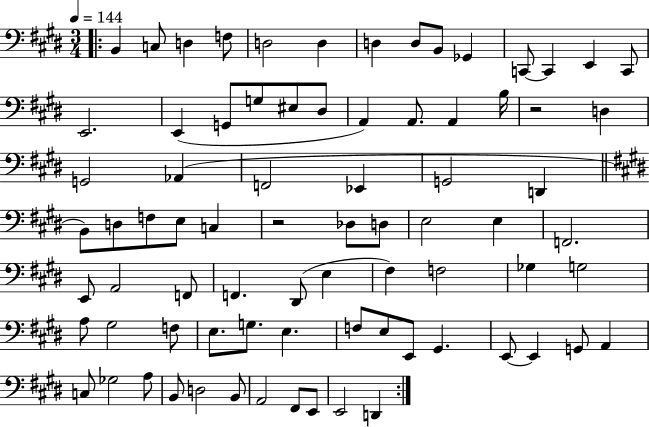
X:1
T:
M:3/4
L:1/8
Q:1/4=144
K:E clef=bass
|: B,,2 =C, =D,2 =F, | =D,4 =D,2 | =D,2 =D, B,, _G,,2 | =C,,- =C,,2 E,,2 =C,, |
E,,6 | (E,,2 =G,, =G, ^E, D, | A,,2) A,,3/2 A,,2 B,/2 | z4 =D,2 |
=G,,4 (_A,,2 | =F,,4 _E,,2 | =G,,4 =D,,2 ||
K:E clef=bass
B,,) =D, =F, E, =C,2 | z4 _D, =D, | E,4 E,2 | =F,,6 |
E,, A,,4 =F,, | =F,,3 (D,, E,2 | F,2) =F,4 | _G,2 =G,4 |
A, G,4 =F, | E,3/2 =G,3/2 E,3 | =F, E, E,, G,,3 | E,,- E,,2 =G,, A,,2 |
=C, _G,4 A, | B,, =D,4 B,, | A,,4 F,, E,, | E,,4 =D,,2 :|